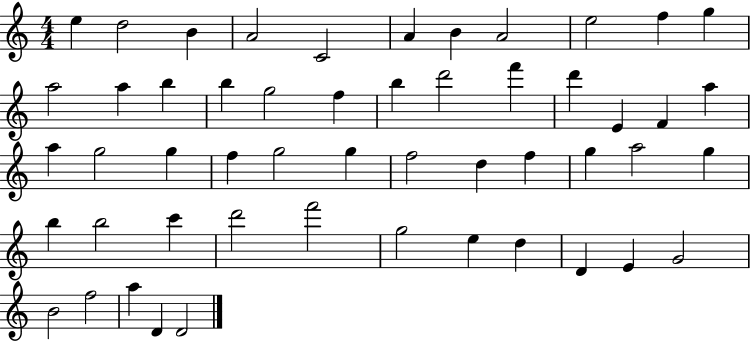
X:1
T:
M:4/4
L:1/8
K:C
e2 d4 B2 | A4 C4 | A2 B2 A4 | e4 f2 g2 |
a4 a2 b2 | b2 g4 f2 | b2 d'4 f'2 | d'2 E2 F2 a2 |
a2 g4 g2 | f2 g4 g2 | f4 d2 f2 | g2 a4 g2 |
b2 b4 c'2 | d'4 f'4 | g4 e2 d2 | D2 E2 G4 |
B4 f4 | a2 D2 D4 |]